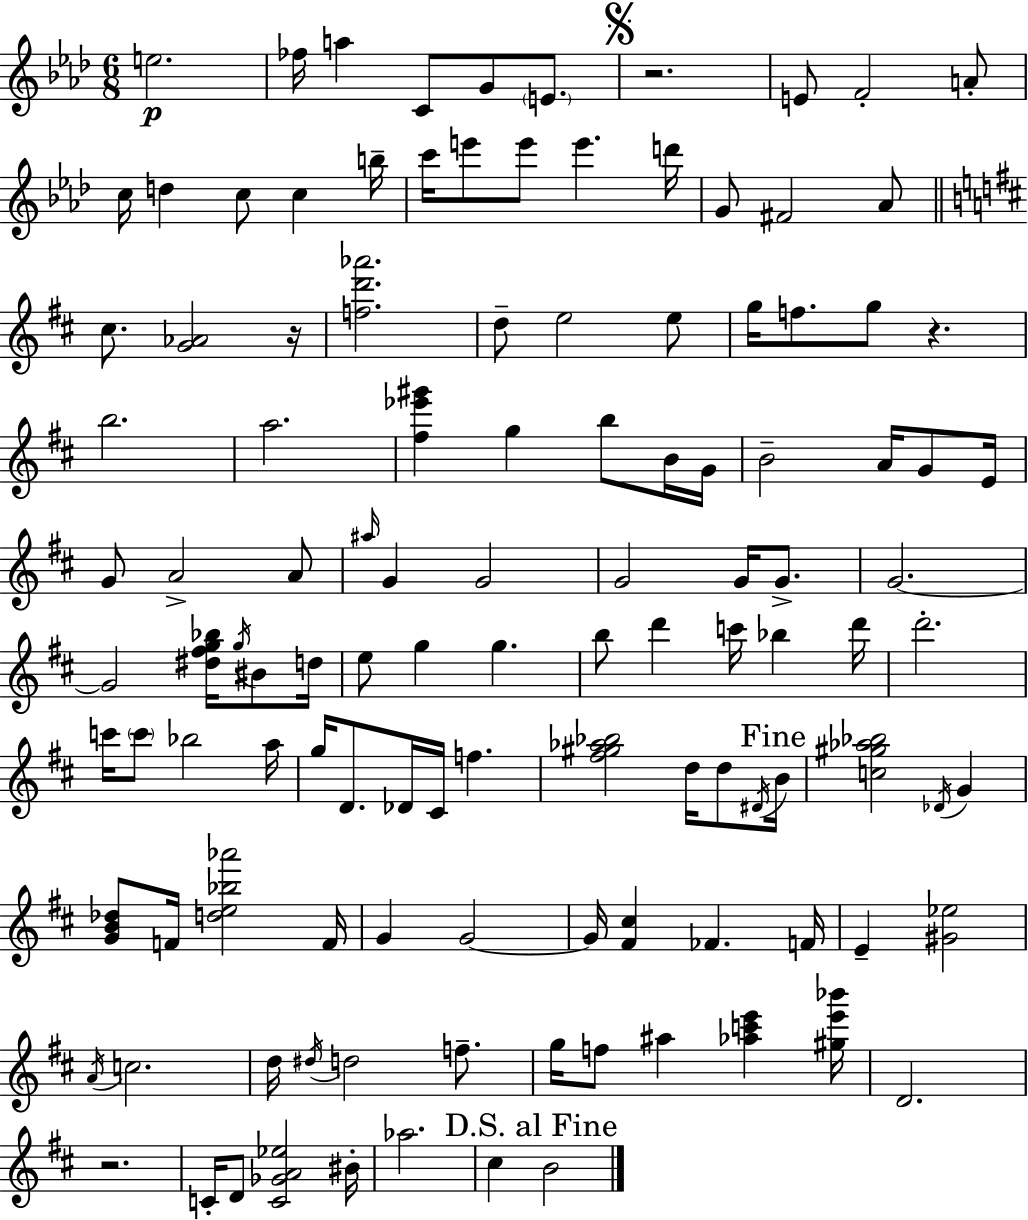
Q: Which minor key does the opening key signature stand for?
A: F minor